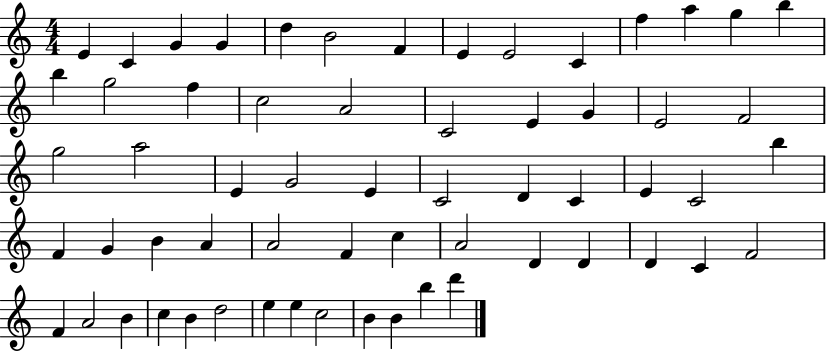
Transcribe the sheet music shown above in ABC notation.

X:1
T:
M:4/4
L:1/8
K:C
E2 C2 G2 G2 | d2 B4 F2 | E2 E4 C2 | f2 a2 g2 b2 |
b2 g4 f2 | c4 A4 | C4 E2 G2 | E4 F4 |
g4 a4 | E2 G4 E2 | C4 D2 C2 | E2 C4 b2 |
F2 G2 B2 A2 | A4 F2 c2 | A4 D2 D2 | D2 C2 F4 |
F2 A4 B2 | c2 B2 d4 | e2 e2 c4 | B2 B2 b2 d'2 |]